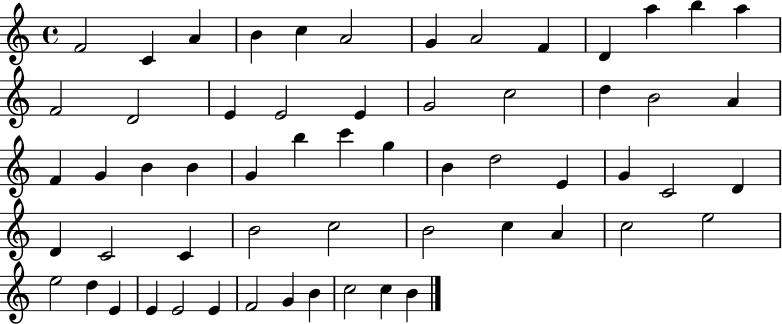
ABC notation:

X:1
T:
M:C
L:1/8
K:C
F4 C2 A2 | B2 c2 A4 | G2 A4 F2 | D2 a2 b2 a2 |
F4 D4 | E2 E4 E2 | G4 c4 | d2 B4 A2 |
F2 G2 B2 B2 | G2 b2 c'2 g2 | B2 d4 E2 | G2 C4 D2 |
D2 C4 C2 | B4 c4 | B4 c2 A2 | c4 e4 |
e4 d2 E2 | E2 E4 E2 | F4 G2 B2 | c4 c2 B2 |]